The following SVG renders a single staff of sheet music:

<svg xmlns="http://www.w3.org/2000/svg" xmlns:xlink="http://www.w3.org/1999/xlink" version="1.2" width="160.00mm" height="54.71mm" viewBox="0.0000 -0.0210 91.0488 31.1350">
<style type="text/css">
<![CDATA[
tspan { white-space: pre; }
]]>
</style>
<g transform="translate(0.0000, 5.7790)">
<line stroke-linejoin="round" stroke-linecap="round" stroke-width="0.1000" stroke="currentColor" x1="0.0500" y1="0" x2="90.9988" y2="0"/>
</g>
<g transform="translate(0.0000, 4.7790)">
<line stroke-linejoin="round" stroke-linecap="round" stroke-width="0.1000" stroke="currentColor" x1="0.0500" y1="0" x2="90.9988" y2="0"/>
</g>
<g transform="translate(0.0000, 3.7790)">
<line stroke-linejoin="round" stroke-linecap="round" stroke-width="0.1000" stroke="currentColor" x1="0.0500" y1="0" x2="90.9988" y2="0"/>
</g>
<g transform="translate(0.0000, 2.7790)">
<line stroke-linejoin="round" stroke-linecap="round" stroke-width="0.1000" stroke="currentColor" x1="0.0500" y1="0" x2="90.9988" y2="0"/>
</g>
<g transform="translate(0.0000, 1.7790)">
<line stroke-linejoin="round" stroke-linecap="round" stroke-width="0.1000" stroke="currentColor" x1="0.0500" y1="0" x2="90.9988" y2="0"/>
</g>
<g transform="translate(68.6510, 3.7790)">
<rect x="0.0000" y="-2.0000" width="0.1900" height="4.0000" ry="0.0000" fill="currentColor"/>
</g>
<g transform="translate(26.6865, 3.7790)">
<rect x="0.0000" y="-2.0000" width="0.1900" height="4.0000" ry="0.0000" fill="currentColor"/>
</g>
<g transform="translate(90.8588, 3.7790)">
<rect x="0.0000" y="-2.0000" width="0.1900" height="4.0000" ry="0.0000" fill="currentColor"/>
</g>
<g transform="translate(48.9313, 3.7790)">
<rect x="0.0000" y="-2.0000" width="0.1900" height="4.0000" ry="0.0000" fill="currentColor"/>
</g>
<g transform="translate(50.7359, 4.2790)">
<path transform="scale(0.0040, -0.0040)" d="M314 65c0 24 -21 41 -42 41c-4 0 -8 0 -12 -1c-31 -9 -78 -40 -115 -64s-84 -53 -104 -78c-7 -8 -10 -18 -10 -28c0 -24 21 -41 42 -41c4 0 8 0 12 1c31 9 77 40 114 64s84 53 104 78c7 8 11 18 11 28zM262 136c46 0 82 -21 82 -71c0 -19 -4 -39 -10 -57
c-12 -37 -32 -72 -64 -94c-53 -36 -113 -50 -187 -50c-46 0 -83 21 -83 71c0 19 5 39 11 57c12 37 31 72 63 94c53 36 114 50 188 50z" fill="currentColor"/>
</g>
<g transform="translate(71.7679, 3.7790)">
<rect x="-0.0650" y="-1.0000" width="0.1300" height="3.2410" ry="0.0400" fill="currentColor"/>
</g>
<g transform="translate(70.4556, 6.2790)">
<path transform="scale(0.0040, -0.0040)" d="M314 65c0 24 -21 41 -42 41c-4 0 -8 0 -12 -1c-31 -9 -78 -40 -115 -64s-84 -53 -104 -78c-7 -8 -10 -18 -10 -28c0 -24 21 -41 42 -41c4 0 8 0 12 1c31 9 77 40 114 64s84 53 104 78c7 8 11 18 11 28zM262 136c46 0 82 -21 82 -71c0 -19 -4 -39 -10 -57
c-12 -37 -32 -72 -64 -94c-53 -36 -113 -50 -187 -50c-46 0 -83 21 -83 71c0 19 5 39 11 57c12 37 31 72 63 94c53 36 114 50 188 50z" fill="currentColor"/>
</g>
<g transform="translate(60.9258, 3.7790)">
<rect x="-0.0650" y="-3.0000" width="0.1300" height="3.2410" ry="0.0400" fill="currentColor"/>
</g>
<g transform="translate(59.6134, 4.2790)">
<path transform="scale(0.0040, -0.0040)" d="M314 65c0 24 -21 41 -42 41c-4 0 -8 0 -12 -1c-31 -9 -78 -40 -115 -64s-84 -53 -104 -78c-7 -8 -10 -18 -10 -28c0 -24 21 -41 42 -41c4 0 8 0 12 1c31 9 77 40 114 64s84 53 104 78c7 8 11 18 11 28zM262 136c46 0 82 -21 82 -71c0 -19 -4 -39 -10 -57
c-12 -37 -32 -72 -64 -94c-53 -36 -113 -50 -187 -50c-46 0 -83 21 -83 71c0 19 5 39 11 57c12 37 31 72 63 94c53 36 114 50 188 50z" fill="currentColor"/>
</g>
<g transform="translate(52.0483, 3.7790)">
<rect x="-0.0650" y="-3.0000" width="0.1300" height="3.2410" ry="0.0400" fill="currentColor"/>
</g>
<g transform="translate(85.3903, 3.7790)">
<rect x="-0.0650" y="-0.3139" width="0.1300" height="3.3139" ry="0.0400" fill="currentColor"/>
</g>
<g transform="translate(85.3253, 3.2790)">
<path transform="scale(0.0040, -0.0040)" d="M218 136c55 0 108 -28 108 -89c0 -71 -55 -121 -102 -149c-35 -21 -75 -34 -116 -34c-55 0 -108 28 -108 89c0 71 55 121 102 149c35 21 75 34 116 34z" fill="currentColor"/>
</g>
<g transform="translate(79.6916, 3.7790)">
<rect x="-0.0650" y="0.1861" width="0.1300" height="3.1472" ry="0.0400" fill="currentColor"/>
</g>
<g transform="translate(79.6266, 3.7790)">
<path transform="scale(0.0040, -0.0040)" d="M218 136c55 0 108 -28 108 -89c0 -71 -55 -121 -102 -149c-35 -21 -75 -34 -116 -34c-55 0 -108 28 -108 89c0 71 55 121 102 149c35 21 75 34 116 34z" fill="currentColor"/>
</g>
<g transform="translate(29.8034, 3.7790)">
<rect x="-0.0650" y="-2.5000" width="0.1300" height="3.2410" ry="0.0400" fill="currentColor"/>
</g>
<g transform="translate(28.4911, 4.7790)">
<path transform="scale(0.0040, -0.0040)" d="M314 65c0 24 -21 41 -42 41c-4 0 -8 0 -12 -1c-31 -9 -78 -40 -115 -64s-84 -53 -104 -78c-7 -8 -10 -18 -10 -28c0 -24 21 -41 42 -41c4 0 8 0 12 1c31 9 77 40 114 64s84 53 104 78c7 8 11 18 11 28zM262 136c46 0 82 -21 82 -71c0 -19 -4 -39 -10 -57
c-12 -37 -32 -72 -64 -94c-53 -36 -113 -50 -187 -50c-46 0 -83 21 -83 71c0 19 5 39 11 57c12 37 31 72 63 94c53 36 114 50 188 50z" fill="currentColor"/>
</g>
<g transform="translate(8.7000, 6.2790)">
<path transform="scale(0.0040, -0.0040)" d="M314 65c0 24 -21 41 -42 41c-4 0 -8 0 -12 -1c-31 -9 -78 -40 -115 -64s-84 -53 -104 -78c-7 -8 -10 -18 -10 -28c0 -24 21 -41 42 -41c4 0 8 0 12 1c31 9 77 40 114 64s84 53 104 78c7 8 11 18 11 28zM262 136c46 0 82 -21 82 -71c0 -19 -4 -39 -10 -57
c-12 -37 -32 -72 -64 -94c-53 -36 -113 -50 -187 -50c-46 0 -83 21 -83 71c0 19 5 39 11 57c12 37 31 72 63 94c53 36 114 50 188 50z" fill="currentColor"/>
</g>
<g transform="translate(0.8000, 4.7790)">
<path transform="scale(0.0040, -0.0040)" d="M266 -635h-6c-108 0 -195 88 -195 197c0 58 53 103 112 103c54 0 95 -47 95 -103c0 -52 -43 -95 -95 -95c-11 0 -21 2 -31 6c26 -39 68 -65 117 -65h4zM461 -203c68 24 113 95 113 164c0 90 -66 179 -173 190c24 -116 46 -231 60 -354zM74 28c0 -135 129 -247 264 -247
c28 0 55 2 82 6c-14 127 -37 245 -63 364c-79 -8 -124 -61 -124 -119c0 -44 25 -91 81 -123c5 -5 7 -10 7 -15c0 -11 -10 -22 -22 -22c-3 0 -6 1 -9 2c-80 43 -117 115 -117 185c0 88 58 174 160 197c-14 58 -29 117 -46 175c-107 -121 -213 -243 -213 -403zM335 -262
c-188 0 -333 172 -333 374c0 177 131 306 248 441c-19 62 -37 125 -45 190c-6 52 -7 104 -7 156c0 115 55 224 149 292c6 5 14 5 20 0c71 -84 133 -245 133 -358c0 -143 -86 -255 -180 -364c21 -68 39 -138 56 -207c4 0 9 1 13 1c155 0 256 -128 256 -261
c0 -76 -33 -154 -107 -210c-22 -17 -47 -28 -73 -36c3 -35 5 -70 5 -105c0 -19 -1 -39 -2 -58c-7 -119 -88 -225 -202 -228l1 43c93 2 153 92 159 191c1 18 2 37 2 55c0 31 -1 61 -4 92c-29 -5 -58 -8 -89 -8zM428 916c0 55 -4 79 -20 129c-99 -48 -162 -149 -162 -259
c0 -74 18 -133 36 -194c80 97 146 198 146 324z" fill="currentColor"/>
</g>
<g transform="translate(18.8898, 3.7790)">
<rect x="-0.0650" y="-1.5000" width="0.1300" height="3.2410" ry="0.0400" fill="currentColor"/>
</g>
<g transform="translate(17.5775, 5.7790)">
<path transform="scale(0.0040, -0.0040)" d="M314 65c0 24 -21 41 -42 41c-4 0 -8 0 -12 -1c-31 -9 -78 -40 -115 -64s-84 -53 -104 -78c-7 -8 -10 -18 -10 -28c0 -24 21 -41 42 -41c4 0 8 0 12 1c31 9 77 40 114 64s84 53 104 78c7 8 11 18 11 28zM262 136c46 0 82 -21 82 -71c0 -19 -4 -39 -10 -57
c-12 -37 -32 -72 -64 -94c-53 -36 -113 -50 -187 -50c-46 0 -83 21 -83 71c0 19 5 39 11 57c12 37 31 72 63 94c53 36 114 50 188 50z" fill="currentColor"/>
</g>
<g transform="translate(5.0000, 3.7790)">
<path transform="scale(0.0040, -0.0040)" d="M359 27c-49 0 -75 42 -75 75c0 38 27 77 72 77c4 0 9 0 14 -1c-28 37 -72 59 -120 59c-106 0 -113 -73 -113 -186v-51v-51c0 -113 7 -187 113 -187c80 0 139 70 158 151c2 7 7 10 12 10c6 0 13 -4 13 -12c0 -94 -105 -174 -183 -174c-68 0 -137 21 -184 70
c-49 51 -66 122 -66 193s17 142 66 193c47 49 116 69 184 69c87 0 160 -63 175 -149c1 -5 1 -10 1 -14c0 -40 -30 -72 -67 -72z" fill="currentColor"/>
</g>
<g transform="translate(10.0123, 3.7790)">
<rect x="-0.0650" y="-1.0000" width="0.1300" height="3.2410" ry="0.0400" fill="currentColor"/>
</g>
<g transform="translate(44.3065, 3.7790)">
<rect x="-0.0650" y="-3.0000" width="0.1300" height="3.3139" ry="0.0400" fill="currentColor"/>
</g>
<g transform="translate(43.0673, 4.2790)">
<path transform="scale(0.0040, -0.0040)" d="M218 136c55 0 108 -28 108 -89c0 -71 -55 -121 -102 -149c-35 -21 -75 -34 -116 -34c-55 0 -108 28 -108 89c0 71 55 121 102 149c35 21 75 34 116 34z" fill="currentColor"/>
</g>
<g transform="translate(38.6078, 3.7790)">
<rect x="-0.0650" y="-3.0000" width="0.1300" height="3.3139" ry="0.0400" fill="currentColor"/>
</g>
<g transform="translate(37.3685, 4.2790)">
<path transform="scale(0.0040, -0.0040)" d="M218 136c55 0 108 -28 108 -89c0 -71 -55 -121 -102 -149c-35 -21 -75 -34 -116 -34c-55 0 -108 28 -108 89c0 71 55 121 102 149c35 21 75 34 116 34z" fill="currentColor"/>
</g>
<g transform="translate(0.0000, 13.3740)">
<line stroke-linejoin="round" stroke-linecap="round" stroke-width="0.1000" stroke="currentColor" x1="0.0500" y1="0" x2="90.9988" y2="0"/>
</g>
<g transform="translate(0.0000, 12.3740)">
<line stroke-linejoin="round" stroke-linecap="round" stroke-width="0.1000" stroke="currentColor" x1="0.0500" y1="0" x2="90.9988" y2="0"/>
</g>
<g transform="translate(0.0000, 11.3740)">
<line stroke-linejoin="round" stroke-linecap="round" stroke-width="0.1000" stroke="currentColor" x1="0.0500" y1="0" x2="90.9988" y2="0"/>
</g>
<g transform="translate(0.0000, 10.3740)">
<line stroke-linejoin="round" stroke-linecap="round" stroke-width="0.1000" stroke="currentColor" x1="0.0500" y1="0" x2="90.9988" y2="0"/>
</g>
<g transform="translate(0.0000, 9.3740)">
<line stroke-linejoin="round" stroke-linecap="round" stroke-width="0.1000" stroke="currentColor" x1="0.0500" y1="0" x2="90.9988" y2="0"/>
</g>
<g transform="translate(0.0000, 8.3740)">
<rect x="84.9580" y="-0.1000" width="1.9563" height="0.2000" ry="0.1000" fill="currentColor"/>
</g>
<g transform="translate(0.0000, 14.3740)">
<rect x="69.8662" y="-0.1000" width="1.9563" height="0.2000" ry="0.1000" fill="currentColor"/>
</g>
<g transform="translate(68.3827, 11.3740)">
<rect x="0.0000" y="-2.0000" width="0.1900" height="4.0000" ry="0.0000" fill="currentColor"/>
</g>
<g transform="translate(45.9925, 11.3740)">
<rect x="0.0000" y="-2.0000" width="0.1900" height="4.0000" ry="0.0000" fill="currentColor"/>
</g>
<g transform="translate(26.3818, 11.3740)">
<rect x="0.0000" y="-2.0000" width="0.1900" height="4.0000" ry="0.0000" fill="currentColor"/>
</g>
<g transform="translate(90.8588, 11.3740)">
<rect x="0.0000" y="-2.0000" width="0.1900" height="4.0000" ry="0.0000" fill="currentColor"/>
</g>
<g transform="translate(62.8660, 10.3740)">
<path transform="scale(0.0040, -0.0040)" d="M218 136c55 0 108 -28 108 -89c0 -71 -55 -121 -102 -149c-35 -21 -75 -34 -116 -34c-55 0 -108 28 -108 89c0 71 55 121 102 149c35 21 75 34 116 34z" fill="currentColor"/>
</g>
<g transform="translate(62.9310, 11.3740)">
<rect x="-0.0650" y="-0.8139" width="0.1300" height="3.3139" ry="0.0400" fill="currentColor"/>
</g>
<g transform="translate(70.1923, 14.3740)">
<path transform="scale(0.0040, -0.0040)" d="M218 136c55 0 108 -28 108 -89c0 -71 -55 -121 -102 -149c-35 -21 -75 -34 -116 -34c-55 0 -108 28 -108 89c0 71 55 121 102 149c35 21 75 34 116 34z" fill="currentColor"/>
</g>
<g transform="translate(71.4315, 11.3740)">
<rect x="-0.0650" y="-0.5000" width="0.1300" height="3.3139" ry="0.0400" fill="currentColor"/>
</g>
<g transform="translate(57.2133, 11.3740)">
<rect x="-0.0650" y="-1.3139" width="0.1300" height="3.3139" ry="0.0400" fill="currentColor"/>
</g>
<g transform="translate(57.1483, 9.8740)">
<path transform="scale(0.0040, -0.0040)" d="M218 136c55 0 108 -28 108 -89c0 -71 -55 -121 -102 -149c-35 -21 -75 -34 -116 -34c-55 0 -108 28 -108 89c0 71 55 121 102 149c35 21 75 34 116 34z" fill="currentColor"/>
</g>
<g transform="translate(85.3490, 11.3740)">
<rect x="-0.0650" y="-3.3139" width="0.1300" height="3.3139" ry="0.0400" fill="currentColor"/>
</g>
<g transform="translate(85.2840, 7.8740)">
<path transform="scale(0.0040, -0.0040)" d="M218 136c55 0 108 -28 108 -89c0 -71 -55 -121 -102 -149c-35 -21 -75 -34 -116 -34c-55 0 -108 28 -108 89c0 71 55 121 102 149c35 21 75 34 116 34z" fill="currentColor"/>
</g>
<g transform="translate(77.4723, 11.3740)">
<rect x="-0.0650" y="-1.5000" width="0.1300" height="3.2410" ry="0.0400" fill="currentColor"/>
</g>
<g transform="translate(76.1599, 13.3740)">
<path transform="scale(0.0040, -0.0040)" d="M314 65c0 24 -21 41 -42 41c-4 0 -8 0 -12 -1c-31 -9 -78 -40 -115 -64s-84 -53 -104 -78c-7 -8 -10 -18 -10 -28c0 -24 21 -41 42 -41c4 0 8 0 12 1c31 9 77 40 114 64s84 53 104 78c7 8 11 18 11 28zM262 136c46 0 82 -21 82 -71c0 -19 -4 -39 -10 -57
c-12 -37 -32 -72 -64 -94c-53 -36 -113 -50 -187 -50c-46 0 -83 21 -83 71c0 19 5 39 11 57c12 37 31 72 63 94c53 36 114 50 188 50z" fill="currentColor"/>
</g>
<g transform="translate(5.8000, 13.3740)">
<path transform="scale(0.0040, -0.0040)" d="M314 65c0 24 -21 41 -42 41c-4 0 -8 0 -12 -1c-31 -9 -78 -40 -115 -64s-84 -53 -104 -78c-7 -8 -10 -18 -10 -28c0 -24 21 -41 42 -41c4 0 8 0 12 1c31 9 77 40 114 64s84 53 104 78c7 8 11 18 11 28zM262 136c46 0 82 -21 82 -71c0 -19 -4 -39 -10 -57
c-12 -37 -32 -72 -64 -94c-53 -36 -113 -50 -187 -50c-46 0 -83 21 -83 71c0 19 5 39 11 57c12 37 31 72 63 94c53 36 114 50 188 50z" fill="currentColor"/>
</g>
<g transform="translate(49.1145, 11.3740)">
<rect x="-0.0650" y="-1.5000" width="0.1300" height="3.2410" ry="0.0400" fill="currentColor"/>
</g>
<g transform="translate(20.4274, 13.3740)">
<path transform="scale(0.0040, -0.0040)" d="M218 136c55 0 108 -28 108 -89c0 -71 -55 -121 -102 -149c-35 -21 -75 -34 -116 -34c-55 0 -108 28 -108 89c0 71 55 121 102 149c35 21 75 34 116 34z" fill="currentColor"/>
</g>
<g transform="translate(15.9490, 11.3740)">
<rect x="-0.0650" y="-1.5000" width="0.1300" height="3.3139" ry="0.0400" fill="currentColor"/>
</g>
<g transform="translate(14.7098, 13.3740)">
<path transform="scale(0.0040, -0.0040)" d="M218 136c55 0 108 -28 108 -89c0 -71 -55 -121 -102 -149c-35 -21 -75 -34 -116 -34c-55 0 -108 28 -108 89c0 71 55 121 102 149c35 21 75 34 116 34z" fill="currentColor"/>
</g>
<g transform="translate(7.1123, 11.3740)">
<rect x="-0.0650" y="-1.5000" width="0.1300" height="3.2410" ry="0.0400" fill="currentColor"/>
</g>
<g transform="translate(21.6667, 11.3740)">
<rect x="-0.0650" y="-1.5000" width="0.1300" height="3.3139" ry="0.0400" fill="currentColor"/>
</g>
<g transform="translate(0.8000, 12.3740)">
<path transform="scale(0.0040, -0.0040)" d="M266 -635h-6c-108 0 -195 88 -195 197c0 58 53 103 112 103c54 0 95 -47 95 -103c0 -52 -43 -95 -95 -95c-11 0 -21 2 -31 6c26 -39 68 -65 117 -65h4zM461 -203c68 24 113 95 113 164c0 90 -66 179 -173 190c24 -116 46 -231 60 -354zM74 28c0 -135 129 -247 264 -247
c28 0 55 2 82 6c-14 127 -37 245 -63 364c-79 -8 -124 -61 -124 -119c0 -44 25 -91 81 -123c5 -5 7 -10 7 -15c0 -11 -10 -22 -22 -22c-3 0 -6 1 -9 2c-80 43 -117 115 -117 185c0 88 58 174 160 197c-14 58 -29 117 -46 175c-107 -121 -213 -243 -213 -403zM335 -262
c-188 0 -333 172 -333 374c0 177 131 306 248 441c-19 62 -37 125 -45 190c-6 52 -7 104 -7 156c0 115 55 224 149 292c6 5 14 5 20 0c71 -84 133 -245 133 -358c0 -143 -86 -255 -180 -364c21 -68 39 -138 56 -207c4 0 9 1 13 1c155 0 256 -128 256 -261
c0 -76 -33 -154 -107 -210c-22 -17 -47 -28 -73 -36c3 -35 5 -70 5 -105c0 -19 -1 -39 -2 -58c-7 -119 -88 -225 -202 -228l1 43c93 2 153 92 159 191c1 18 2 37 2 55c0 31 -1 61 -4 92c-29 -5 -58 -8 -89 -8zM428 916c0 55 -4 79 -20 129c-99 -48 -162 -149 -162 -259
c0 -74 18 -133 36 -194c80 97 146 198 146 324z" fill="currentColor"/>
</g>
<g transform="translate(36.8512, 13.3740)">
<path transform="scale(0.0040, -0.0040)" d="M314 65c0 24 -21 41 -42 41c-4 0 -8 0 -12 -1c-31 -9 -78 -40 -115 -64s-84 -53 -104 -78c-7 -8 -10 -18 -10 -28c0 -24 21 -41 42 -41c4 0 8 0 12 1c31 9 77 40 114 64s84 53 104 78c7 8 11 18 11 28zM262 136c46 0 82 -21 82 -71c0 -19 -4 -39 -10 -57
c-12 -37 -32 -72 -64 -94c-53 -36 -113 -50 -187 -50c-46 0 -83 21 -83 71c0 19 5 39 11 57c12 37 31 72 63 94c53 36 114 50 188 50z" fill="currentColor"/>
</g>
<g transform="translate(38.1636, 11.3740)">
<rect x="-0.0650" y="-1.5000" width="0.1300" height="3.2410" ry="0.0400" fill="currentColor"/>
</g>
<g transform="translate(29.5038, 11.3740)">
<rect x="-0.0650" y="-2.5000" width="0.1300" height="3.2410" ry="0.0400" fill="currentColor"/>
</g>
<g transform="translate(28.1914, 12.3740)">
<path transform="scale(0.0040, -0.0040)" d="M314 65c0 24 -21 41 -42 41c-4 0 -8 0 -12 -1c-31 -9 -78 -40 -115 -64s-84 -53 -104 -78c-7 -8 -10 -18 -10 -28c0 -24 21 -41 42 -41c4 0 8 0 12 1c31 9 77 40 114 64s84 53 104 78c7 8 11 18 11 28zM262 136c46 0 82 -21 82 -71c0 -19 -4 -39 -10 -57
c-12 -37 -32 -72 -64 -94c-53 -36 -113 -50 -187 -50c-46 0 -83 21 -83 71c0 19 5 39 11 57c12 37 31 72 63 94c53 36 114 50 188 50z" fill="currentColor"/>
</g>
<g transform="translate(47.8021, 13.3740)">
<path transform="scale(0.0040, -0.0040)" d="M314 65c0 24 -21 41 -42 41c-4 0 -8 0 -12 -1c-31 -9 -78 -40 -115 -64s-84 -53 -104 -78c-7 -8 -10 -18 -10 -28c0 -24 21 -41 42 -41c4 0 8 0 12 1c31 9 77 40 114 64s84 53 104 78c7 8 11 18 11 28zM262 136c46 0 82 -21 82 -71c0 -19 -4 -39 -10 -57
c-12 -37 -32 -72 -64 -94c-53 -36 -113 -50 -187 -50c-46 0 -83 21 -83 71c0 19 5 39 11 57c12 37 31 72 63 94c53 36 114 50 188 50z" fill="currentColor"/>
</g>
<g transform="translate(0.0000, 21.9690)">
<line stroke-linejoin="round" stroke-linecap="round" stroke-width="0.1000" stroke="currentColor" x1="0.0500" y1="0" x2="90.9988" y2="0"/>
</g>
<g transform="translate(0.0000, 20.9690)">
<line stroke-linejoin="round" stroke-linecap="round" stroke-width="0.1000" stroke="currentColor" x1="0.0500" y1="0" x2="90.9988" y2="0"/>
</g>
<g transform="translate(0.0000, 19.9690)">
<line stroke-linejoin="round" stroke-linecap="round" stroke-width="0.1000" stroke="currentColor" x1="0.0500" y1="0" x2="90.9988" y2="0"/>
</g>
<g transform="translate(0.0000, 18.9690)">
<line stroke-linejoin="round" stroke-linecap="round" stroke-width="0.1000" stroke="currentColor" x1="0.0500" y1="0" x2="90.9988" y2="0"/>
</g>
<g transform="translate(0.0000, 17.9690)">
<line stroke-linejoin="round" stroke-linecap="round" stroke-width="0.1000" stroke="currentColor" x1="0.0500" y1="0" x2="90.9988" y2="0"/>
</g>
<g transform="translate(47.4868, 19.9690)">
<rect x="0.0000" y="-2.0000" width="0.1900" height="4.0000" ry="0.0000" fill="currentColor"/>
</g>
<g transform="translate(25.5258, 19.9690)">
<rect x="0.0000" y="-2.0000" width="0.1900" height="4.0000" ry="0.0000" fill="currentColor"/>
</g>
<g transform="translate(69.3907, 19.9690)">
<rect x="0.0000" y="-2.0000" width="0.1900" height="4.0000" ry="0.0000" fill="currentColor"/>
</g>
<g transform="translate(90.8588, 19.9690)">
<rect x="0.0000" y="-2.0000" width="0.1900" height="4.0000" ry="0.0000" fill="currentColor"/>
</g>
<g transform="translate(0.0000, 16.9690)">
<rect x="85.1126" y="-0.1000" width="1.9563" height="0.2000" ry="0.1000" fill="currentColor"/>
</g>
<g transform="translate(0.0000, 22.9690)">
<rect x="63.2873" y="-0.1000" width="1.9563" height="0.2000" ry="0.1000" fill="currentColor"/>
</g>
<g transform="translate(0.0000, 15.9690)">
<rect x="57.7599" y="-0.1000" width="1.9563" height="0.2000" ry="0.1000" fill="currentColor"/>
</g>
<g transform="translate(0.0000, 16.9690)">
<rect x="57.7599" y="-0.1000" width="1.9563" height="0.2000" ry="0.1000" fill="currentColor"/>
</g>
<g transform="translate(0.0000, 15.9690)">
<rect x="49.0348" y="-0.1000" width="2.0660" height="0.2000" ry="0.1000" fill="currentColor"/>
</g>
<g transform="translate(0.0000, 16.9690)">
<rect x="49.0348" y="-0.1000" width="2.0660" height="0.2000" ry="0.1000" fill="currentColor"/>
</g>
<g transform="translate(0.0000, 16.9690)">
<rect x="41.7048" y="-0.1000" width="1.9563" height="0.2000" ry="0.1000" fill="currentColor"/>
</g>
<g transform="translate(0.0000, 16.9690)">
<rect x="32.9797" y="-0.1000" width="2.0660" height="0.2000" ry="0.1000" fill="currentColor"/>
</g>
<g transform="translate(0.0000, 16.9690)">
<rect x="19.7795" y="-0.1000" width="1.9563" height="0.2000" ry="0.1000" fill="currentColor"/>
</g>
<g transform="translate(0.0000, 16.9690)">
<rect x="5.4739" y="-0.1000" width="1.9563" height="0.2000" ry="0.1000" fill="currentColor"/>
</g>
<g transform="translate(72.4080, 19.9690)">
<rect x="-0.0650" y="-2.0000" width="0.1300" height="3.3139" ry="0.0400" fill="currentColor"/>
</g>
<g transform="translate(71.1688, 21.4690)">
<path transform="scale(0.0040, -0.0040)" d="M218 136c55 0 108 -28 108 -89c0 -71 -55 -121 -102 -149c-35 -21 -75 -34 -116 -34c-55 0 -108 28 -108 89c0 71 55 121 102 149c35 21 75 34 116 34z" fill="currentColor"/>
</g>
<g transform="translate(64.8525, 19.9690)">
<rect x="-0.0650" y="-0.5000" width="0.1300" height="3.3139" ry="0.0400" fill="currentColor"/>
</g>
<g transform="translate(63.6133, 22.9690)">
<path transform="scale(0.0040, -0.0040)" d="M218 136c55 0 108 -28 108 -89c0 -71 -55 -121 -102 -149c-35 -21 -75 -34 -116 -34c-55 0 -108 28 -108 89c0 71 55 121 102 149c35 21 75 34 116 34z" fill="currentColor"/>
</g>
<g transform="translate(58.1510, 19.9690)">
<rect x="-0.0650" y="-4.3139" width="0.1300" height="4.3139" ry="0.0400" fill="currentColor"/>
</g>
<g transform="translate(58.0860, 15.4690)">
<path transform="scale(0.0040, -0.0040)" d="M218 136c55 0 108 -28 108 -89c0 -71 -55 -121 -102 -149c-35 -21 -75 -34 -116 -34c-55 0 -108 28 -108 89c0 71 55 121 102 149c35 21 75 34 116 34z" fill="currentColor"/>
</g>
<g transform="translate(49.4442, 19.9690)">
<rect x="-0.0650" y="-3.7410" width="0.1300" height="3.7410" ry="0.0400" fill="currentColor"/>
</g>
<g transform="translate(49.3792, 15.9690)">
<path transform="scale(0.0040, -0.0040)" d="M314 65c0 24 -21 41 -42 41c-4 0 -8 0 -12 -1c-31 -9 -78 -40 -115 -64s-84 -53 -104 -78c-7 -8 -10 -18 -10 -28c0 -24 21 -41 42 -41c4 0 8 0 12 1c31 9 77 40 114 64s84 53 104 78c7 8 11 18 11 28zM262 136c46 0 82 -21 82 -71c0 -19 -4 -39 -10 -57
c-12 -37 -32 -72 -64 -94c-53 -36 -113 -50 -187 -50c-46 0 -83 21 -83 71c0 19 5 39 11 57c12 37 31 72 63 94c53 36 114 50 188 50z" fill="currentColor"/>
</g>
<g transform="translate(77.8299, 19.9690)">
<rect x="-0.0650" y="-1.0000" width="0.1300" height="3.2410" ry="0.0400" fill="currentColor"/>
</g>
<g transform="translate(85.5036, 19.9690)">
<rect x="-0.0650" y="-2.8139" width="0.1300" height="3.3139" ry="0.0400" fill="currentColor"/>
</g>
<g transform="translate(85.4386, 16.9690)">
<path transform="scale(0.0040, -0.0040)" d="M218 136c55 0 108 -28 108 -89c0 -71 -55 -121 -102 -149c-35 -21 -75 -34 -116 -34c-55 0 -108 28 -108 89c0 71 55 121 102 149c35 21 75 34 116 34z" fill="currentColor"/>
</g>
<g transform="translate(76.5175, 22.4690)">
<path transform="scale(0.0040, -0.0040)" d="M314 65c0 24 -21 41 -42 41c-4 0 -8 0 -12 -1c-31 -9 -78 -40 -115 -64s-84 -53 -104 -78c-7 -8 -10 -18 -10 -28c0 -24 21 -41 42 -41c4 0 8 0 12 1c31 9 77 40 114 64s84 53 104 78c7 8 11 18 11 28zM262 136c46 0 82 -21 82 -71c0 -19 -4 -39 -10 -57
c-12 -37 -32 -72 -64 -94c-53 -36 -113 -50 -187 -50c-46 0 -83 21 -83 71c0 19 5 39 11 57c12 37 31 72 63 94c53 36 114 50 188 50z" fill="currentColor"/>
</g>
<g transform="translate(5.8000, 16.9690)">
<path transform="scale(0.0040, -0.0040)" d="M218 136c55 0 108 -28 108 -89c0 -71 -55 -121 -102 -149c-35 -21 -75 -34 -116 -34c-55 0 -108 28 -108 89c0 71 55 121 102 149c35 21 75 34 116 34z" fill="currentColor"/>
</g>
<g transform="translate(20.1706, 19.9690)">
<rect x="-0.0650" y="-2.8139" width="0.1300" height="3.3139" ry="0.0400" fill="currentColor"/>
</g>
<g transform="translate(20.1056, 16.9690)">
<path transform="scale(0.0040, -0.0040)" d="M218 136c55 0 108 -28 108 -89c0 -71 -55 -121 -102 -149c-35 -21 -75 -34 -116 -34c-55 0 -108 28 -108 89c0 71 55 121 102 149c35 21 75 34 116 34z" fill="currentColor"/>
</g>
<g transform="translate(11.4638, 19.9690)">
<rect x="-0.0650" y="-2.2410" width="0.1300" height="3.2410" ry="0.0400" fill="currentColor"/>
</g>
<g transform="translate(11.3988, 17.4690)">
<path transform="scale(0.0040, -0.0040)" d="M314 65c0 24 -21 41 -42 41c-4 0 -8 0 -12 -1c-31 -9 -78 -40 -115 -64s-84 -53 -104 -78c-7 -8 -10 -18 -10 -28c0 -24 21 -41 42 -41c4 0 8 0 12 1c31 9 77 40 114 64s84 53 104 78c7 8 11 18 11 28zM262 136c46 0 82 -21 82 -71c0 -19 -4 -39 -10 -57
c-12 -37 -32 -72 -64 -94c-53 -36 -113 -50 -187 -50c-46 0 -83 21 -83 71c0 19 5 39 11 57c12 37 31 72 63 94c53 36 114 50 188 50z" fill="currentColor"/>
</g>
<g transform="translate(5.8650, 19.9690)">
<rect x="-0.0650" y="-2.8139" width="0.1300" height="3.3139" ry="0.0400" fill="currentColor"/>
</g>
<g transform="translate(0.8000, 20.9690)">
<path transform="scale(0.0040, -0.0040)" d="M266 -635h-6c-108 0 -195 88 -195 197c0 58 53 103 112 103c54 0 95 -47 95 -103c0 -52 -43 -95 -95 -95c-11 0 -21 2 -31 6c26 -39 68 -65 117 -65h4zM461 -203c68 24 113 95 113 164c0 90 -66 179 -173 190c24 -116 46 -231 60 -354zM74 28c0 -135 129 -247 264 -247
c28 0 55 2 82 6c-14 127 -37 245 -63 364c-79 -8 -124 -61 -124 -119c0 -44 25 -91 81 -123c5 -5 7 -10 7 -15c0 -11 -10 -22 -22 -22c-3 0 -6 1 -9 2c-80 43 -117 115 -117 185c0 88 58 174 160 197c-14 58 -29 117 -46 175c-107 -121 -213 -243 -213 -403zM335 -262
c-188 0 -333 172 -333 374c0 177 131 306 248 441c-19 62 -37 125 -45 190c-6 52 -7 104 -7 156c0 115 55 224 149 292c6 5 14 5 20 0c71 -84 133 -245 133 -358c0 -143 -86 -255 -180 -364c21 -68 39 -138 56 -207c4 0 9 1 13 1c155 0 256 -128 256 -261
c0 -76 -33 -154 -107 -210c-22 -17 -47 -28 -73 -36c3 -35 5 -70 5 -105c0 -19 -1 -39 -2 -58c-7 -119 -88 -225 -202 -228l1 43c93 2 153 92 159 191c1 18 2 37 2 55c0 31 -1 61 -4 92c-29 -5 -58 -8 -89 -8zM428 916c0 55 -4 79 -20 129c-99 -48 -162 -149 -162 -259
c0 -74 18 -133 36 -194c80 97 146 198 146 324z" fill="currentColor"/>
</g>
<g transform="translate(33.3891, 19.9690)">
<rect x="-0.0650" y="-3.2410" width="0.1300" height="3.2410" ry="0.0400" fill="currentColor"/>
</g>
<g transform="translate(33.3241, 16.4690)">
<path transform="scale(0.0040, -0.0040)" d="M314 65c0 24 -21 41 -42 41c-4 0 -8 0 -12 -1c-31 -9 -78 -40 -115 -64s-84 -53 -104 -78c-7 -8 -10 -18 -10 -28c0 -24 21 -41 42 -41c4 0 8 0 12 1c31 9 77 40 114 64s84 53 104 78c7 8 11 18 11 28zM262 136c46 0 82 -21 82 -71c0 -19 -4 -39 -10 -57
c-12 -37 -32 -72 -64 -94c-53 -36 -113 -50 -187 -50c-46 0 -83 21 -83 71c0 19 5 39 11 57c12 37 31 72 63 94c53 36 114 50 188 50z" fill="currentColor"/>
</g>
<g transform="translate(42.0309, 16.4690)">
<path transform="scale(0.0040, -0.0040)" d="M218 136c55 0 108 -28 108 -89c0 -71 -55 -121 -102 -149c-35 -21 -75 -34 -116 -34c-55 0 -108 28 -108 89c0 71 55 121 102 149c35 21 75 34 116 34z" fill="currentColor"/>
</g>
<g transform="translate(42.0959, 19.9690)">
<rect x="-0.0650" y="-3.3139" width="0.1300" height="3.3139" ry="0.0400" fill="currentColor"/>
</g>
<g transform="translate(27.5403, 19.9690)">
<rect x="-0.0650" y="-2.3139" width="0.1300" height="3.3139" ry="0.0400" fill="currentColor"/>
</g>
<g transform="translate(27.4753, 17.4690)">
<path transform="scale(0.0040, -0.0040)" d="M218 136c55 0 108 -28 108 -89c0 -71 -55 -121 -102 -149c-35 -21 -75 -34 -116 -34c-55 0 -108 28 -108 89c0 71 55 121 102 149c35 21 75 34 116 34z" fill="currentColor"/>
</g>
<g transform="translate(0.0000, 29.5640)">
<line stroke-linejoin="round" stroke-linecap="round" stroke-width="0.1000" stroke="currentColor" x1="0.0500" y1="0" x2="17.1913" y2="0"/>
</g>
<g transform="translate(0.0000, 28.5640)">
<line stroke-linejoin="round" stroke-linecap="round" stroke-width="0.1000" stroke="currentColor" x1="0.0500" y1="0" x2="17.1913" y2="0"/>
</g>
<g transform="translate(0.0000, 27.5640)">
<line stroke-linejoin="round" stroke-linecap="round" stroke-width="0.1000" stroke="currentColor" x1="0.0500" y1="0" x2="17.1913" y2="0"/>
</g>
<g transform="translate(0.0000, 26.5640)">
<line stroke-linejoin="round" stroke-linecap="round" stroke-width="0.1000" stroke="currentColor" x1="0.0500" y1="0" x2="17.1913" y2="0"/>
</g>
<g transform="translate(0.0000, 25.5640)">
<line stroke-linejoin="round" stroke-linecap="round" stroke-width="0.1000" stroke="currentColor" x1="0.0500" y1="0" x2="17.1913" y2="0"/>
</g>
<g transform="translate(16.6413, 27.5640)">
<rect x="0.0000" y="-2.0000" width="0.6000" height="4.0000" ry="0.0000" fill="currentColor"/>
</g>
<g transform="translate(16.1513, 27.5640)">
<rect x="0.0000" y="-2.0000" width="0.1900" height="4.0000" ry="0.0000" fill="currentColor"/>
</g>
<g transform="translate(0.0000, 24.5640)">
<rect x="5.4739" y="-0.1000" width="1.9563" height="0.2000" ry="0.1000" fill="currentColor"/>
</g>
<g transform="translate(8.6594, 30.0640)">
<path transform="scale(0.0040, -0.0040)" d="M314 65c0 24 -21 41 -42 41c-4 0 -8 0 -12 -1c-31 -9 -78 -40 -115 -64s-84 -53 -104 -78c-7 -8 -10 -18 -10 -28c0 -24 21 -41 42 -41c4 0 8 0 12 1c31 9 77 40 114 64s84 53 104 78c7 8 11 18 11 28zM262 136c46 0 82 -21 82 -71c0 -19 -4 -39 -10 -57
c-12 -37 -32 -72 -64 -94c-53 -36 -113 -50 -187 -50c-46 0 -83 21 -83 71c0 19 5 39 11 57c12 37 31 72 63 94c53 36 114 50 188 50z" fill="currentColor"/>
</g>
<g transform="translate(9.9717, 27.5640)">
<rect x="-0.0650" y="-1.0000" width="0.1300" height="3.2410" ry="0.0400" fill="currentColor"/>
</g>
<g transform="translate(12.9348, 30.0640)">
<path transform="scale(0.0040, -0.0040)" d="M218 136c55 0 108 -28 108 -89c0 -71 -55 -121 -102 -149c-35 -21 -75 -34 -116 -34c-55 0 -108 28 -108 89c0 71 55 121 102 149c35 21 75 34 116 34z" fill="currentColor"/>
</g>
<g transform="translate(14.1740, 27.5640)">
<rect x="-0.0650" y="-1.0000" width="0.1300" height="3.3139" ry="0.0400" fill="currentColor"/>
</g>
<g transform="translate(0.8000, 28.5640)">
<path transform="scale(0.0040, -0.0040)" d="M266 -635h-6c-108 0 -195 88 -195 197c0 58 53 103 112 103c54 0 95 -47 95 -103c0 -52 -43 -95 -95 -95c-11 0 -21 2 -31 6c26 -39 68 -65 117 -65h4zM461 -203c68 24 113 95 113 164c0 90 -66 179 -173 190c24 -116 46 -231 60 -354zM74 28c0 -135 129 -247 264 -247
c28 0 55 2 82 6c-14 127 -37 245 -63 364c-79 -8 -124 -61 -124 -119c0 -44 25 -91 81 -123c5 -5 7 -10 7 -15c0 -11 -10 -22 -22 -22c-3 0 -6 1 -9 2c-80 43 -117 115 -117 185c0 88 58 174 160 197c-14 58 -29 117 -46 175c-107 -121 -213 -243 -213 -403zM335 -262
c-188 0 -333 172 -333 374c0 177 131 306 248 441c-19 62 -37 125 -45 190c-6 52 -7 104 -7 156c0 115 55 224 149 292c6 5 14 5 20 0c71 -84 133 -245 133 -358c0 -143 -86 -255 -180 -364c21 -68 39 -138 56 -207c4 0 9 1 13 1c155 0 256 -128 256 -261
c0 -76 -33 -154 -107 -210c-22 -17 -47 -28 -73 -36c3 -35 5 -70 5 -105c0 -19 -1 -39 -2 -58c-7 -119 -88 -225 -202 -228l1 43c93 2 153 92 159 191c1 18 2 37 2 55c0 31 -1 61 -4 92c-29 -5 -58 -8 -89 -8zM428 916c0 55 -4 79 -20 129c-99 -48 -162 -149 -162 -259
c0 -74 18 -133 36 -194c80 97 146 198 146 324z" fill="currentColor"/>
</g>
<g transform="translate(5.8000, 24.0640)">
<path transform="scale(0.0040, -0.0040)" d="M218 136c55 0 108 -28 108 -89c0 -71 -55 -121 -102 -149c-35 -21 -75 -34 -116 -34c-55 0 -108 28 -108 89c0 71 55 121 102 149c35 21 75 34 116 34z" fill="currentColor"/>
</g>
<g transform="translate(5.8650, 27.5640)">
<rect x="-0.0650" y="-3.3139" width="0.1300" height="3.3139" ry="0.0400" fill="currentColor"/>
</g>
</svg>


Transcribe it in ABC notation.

X:1
T:
M:C
L:1/8
K:C
D4 E4 | G4 A2 A2 | A4 A4 | D4 B2 c2 |
E4 E2 E2 | G4 E4 | E4 e2 d2 | C2 E4 b2 |
a2 g4 a2 | g2 b4 b2 | c'4 d'2 C2 | F2 D4 a2 |
b2 D4 D2 |]